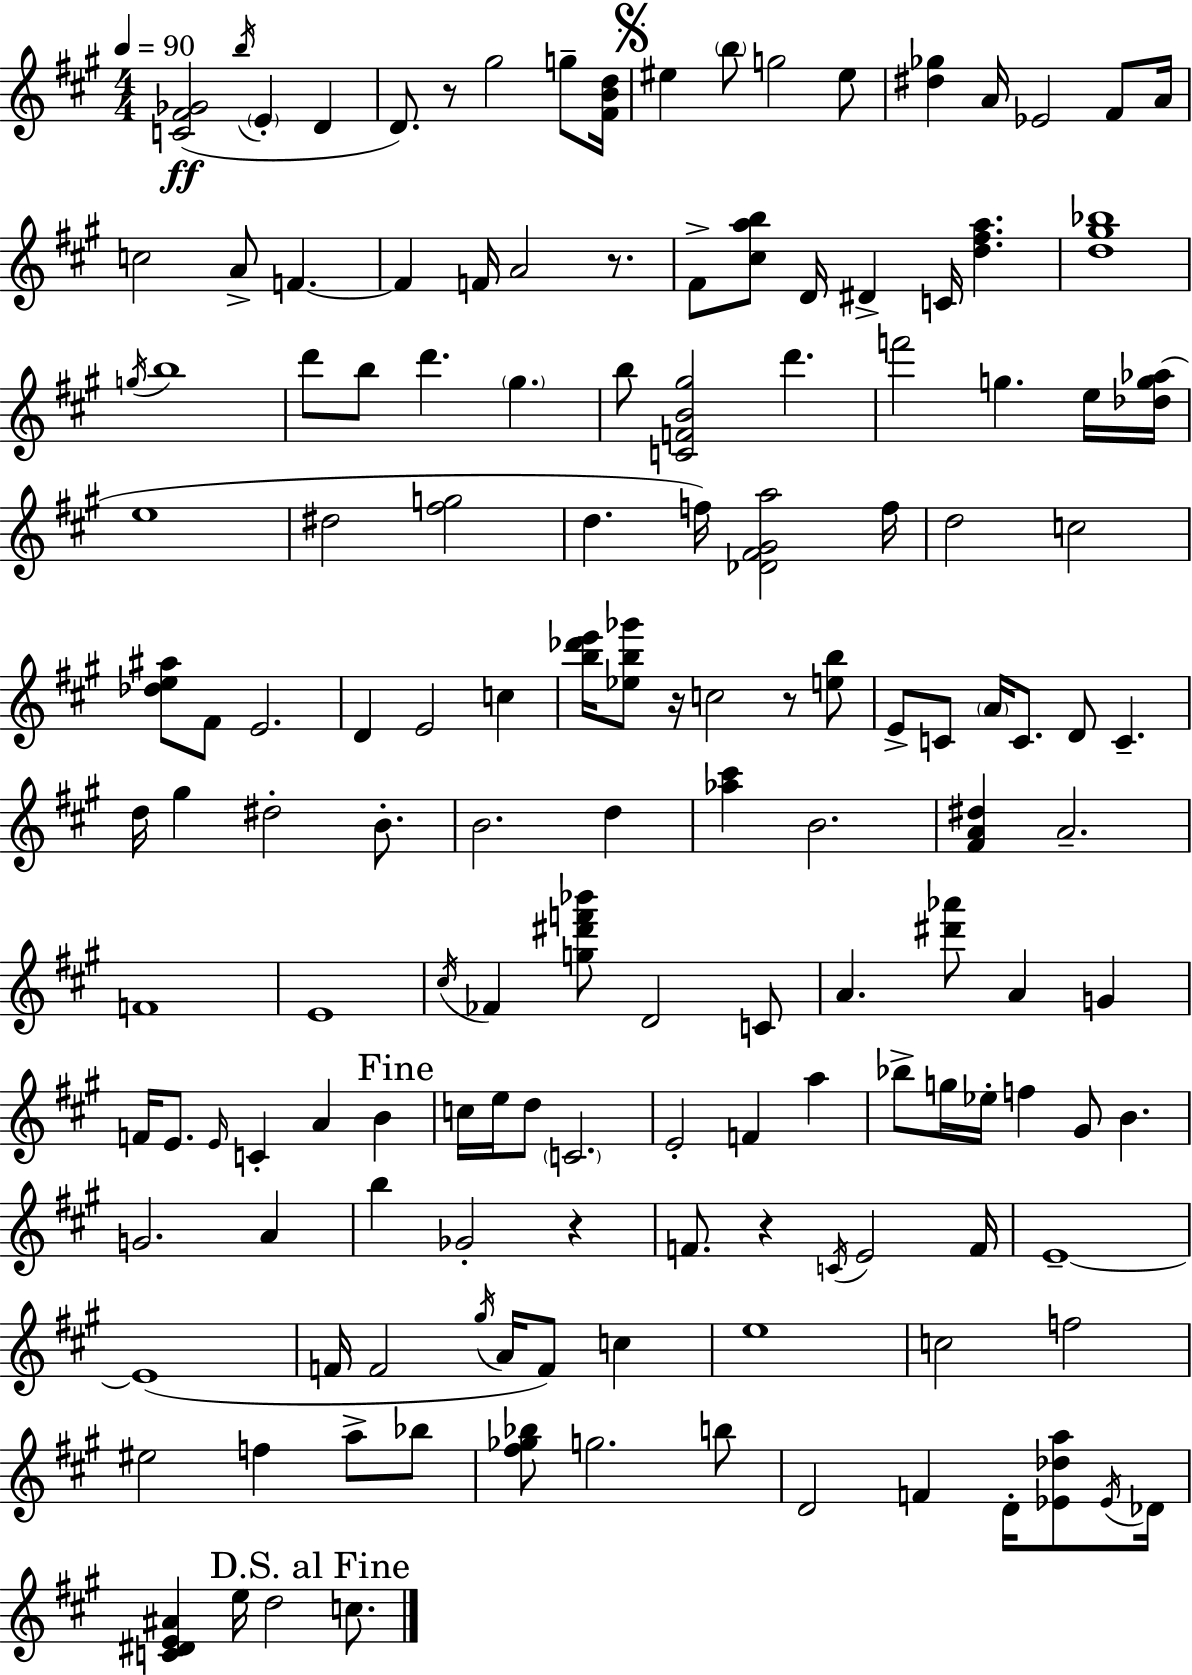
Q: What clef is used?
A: treble